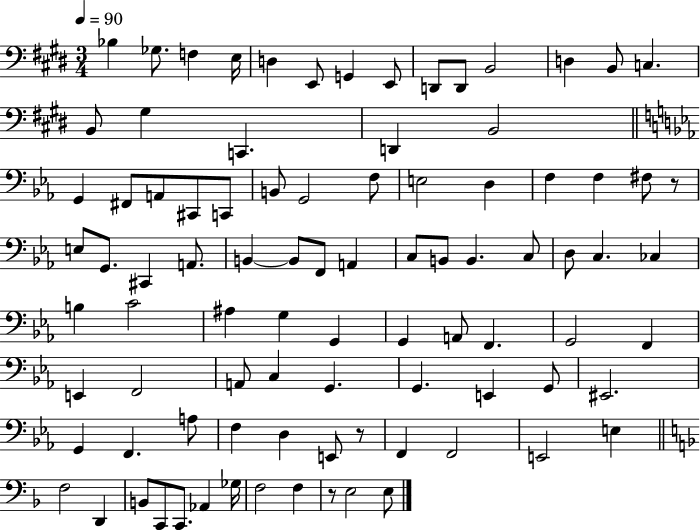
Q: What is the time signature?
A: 3/4